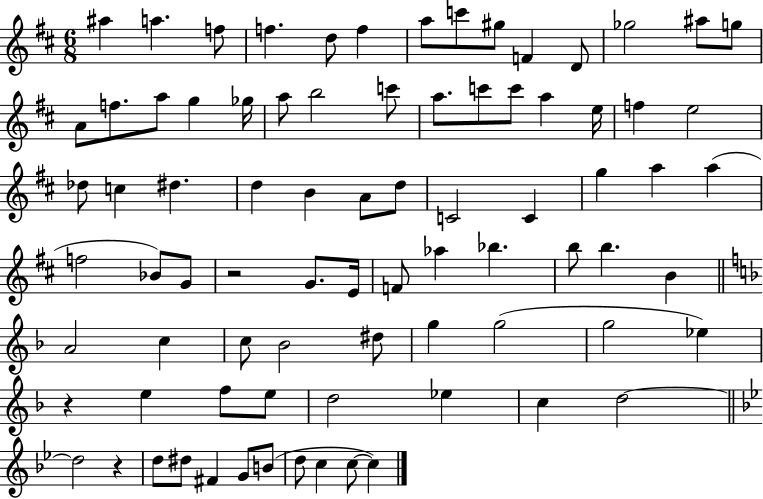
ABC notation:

X:1
T:
M:6/8
L:1/8
K:D
^a2 =a3 =f | =f3 d =f2 | a =c' ^g =F2 D | _g4 ^a =g |
A =f3/2 a g2 _g/2 | a b4 =c' | a3/2 =c' =c' a2 e/2 | =f2 e4 |
_d =c2 ^d3 | d2 B2 A d | =C4 =C2 | g2 a2 (a2 |
=f4 _B) G | z4 G3/2 E/2 | =F _a2 _b3 | b b3 B2 ||
K:Dm
A4 c2 | c B4 ^d | g2 (g4 | g4 _e2) |
z2 e2 f e | d4 _e2 | c2 d4- ||
K:Bb
d4 z2 | d ^d ^F2 G (=B | d c2 c- c2) |]